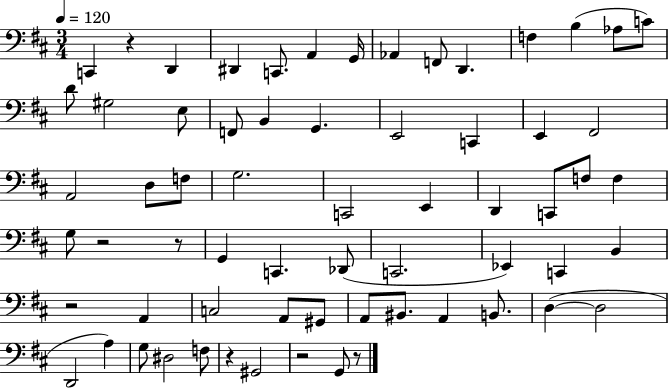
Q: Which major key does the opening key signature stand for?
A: D major